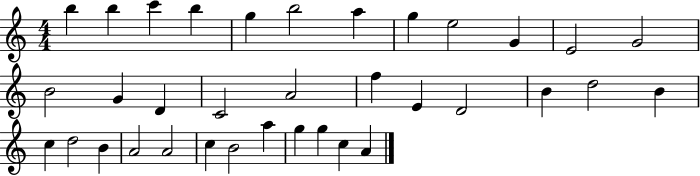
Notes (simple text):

B5/q B5/q C6/q B5/q G5/q B5/h A5/q G5/q E5/h G4/q E4/h G4/h B4/h G4/q D4/q C4/h A4/h F5/q E4/q D4/h B4/q D5/h B4/q C5/q D5/h B4/q A4/h A4/h C5/q B4/h A5/q G5/q G5/q C5/q A4/q